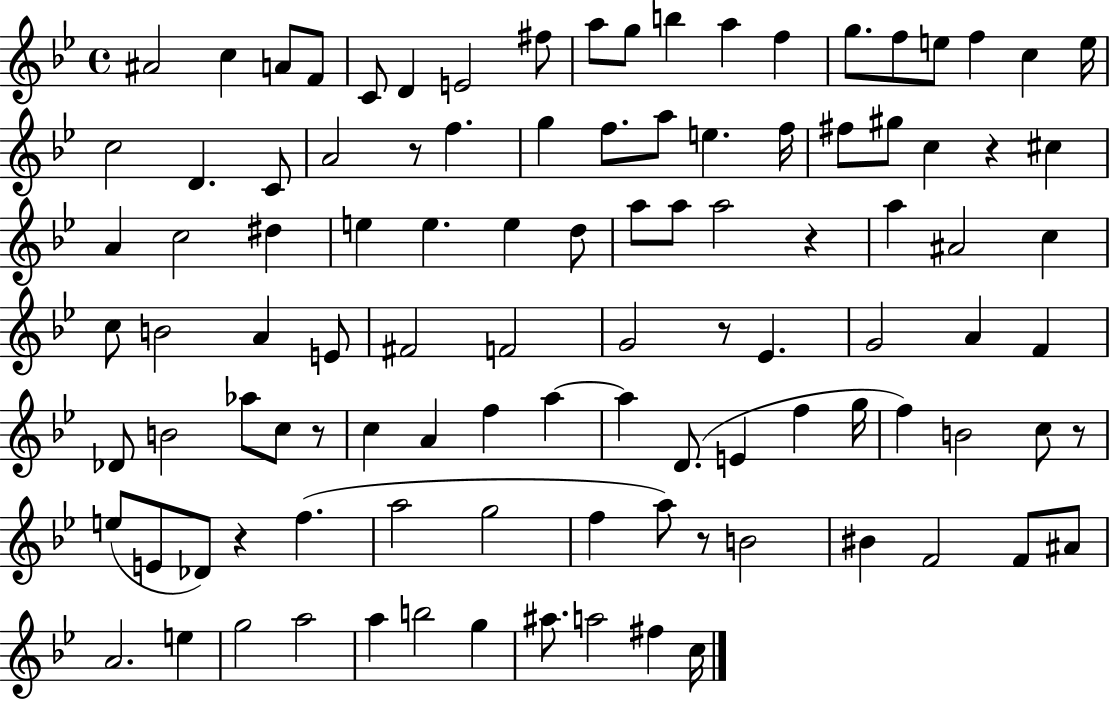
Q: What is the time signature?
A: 4/4